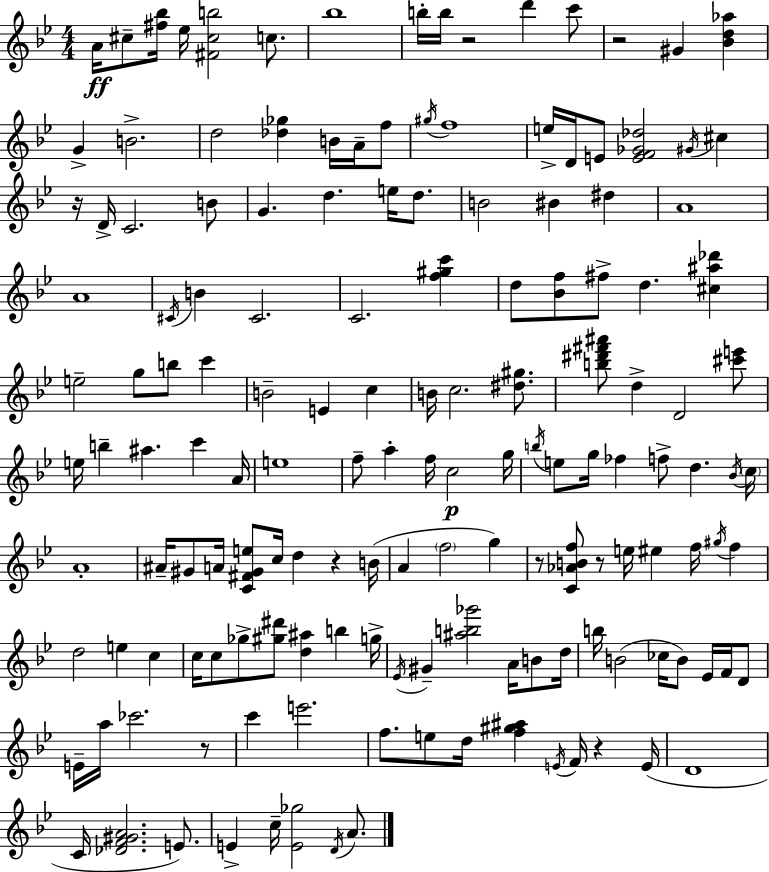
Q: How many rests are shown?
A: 8